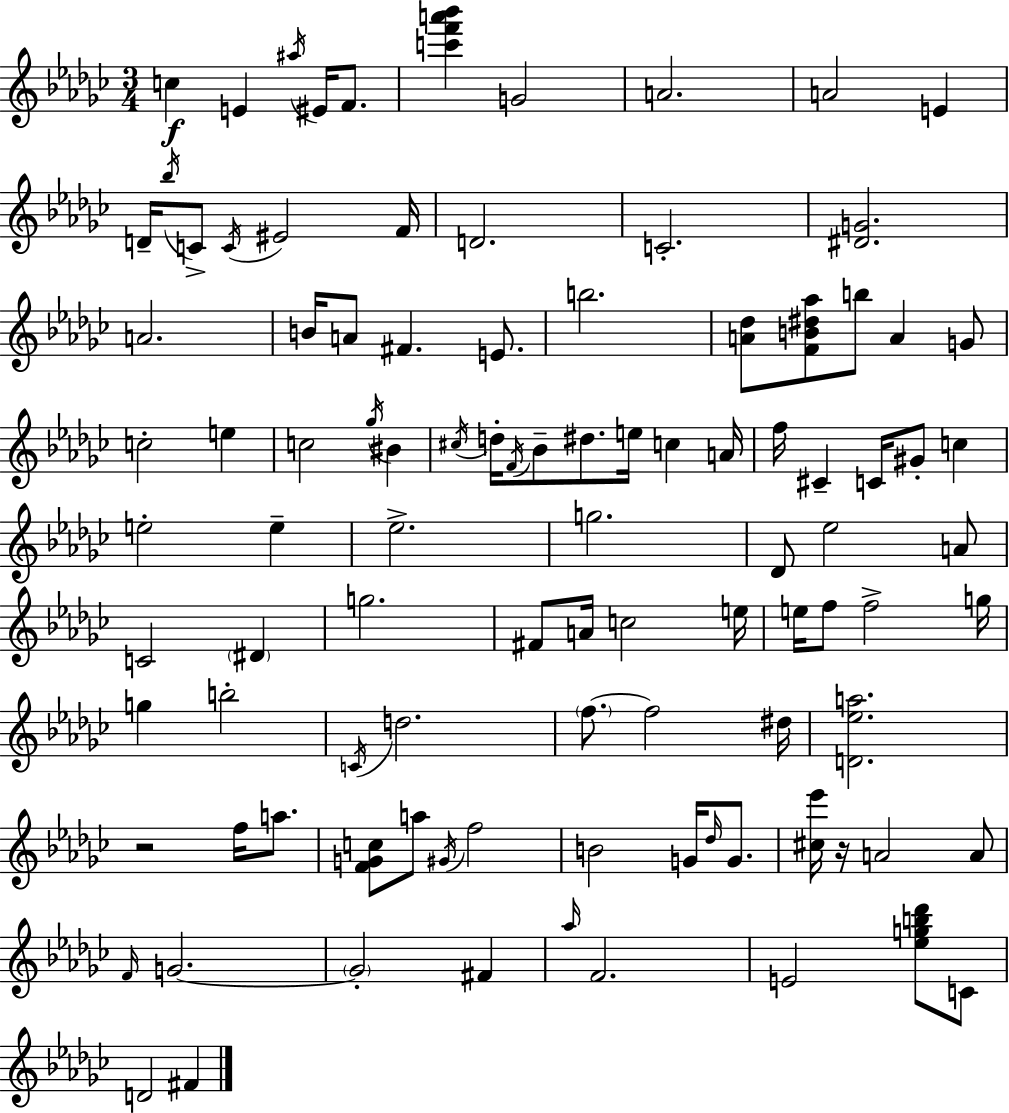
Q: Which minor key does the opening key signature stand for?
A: Eb minor